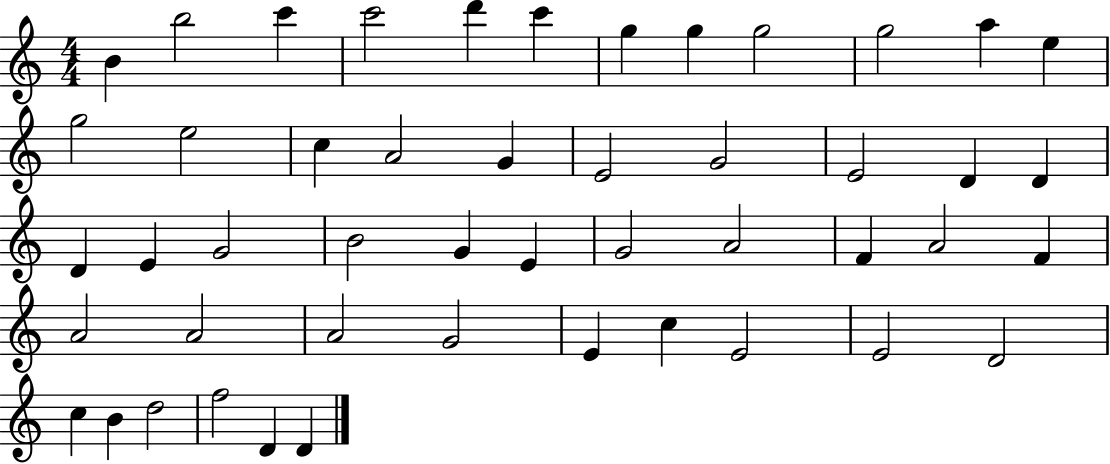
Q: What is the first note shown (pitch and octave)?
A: B4